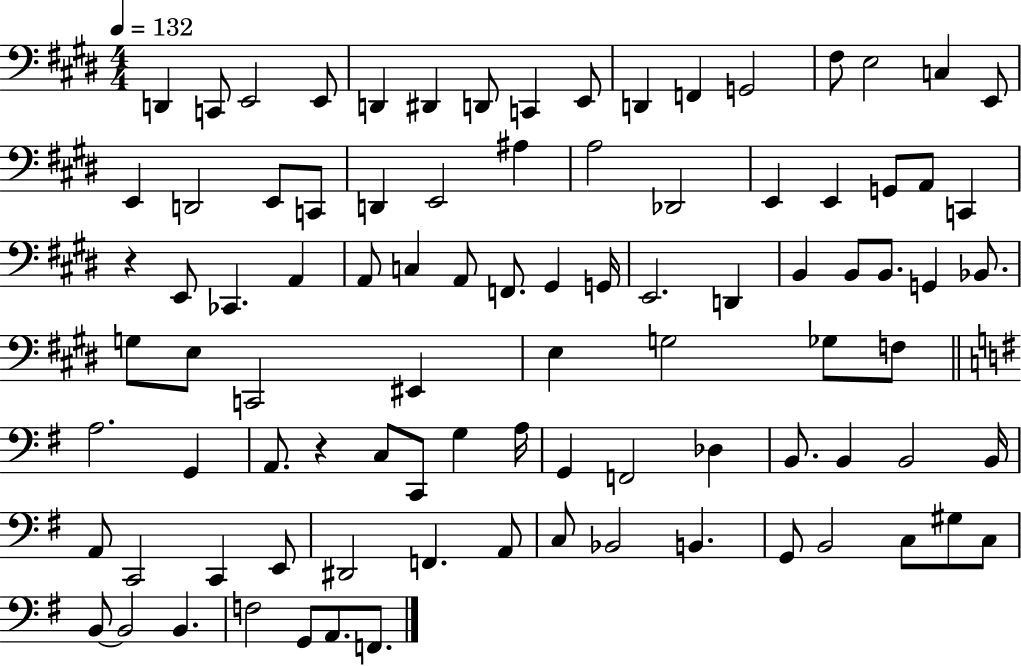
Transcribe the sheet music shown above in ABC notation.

X:1
T:
M:4/4
L:1/8
Q:1/4=132
K:E clef=bass
=D,,2 =C,, E,,4 E,, | =D,,2 ^D,,2 =D,, =C,,2 E,, | =D,,2 =F,,2 =G,,4 | F, E,4 =C,2 E,, |
E,,2 =D,,4 E,, =C,, | =D,,2 E,,4 ^A,2 | A,4 _D,,4 | E,,2 E,,2 =G,, A,, =C,,2 |
z2 E,, _C,,3 A,,2 | A,, =C,2 A,, =F,,3/2 G,,2 =G,,/2 | E,,6 =D,,2 | B,,2 B,, B,,3/2 =G,,2 _B,,3/2 |
=G, E, =C,,4 ^E,,2 | E,2 =G,4 _G, =F, ||
K:G clef=bass
A,6 G,,2 | A,,3/2 z2 C, C,, G,2 A,/2 | G,,2 =F,,4 _D,2 | B,,3/2 B,,2 B,,4 B,,/2 |
A,, C,,4 C,,2 E,, | ^D,,4 =F,,3 A,, | C, _B,,4 =B,,3 | G,, B,,4 C, ^G, C, |
B,,- B,,4 B,,3 | =F,4 G,, A,,3/2 =F,,3/2 |]